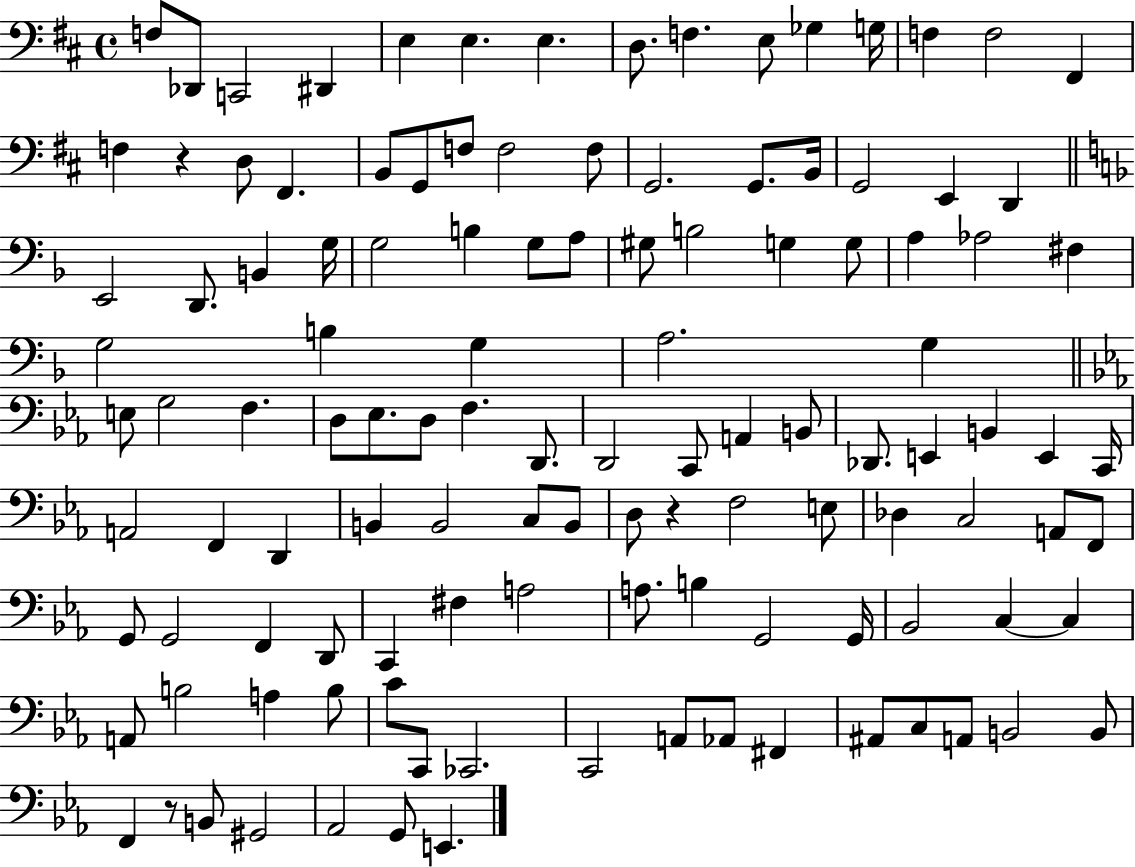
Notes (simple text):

F3/e Db2/e C2/h D#2/q E3/q E3/q. E3/q. D3/e. F3/q. E3/e Gb3/q G3/s F3/q F3/h F#2/q F3/q R/q D3/e F#2/q. B2/e G2/e F3/e F3/h F3/e G2/h. G2/e. B2/s G2/h E2/q D2/q E2/h D2/e. B2/q G3/s G3/h B3/q G3/e A3/e G#3/e B3/h G3/q G3/e A3/q Ab3/h F#3/q G3/h B3/q G3/q A3/h. G3/q E3/e G3/h F3/q. D3/e Eb3/e. D3/e F3/q. D2/e. D2/h C2/e A2/q B2/e Db2/e. E2/q B2/q E2/q C2/s A2/h F2/q D2/q B2/q B2/h C3/e B2/e D3/e R/q F3/h E3/e Db3/q C3/h A2/e F2/e G2/e G2/h F2/q D2/e C2/q F#3/q A3/h A3/e. B3/q G2/h G2/s Bb2/h C3/q C3/q A2/e B3/h A3/q B3/e C4/e C2/e Cb2/h. C2/h A2/e Ab2/e F#2/q A#2/e C3/e A2/e B2/h B2/e F2/q R/e B2/e G#2/h Ab2/h G2/e E2/q.